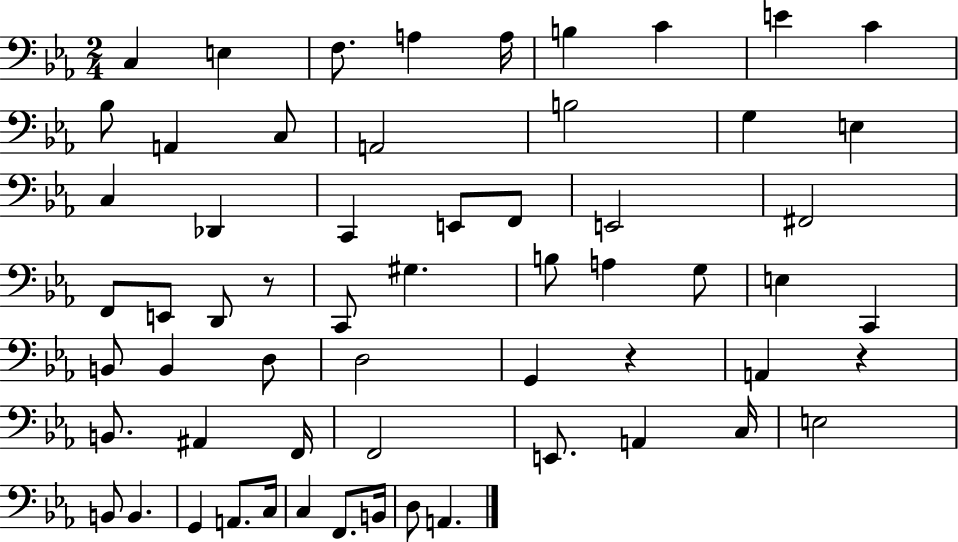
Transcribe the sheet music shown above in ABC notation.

X:1
T:
M:2/4
L:1/8
K:Eb clef=bass
C,2 =E,2 | F,3/2 =A,2 =A,/2 | =B,2 C2 | =E2 C2 |
B, =A,,2 C, | =A,,4 | =B,4 | G,2 =E,2 |
C,2 _D,,2 | C,,2 =E,, F,, | =E,,4 | ^F,,4 |
F,, =E,, D,, z | C,, ^G,3 | =B, =A,2 G, | =E,2 C,,2 |
=B,, =B,,2 D, | D,4 | G,,2 z2 | =A,,2 z2 |
=B,,3/2 ^A,,2 F,,/2 | F,,4 | =E,,3/2 =A,,2 C,/2 | =E,4 |
=B,, =B,,3 | G,,2 =A,,3/2 C,/2 | C,2 F,,3/2 =B,,/2 | D, =A,,3 |]